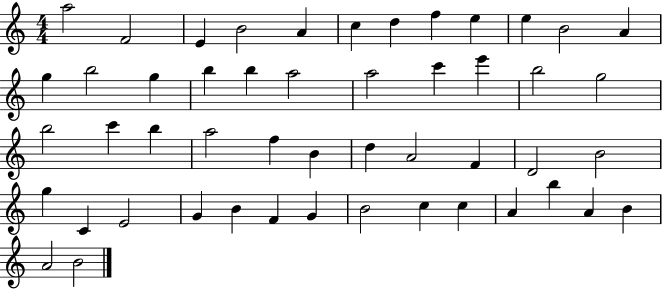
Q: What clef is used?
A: treble